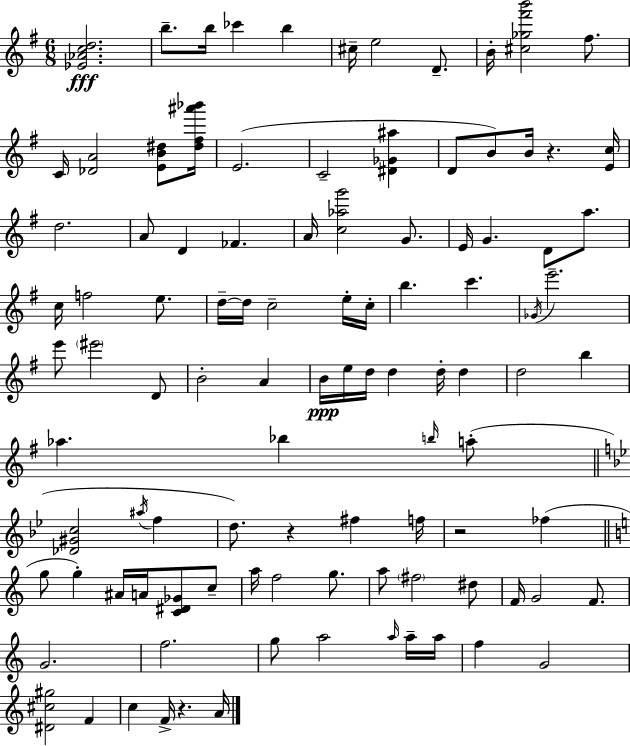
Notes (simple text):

[Eb4,Ab4,C5,D5]/h. B5/e. B5/s Cb6/q B5/q C#5/s E5/h D4/e. B4/s [C#5,Gb5,F#6,B6]/h F#5/e. C4/s [Db4,A4]/h [E4,B4,D#5]/e [D#5,F#5,A#6,Bb6]/s E4/h. C4/h [D#4,Gb4,A#5]/q D4/e B4/e B4/s R/q. [E4,C5]/s D5/h. A4/e D4/q Fb4/q. A4/s [C5,Ab5,G6]/h G4/e. E4/s G4/q. D4/e A5/e. C5/s F5/h E5/e. D5/s D5/s C5/h E5/s C5/s B5/q. C6/q. {Gb4/s} E6/h. E6/e E#6/h D4/e B4/h A4/q B4/s E5/s D5/s D5/q D5/s D5/q D5/h B5/q Ab5/q. Bb5/q {B5/s} A5/e [Db4,G#4,C5]/h {A#5/s} F5/q D5/e. R/q F#5/q F5/s R/h Fb5/q G5/e G5/q A#4/s A4/s [C4,D#4,Gb4]/e C5/e A5/s F5/h G5/e. A5/e F#5/h D#5/e F4/s G4/h F4/e. G4/h. F5/h. G5/e A5/h {A5/s} A5/s A5/s F5/q G4/h [D#4,C#5,G#5]/h F4/q C5/q F4/s R/q. A4/s